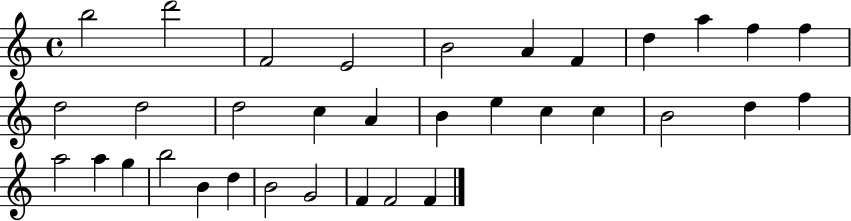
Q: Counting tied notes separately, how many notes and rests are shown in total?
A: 34